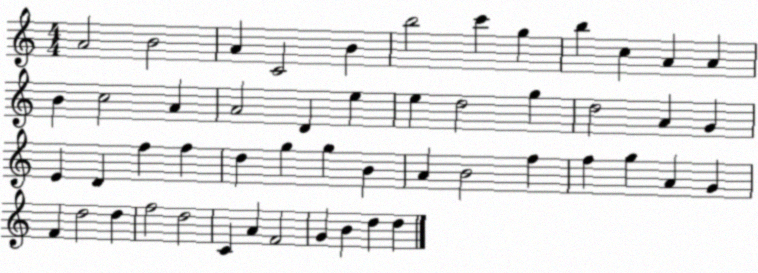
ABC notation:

X:1
T:
M:4/4
L:1/8
K:C
A4 B4 | A2 C4 B2 | b4 c'2 g2 | b2 c2 A2 A2 |
B2 c4 A2 | A4 D2 e2 | e2 d4 g2 | d4 A2 G2 |
E2 D2 f2 f2 | d2 g2 g2 B2 | A2 B4 f2 | f2 g2 A2 G2 |
F2 d4 d2 | f4 d4 | C2 A2 F4 | G2 B2 d2 d2 |]